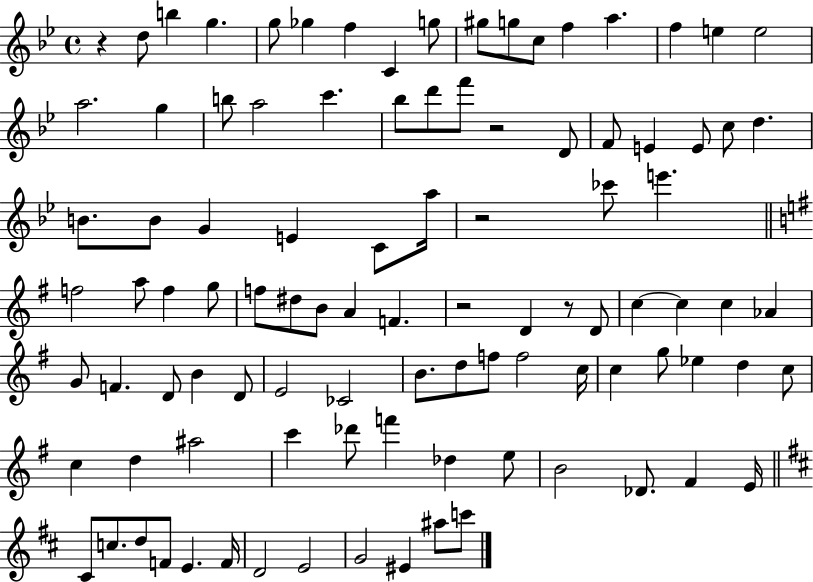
X:1
T:
M:C
L:1/8
K:Bb
z2 d =b2 g3 | g _g2 f2 C2 =g | ^g =g c f2 a3 | f2 =e2 =e4 |
a6 g2 | =b a4 c'3 | b d' f' z4 D | F =E2 =E c d3 |
=B3/2 =B G2 =E2 C a/2 | z4 _c' =e'3 ||
K:G
=f4 a =f2 g | =f ^d B A2 =F3 | z4 D2 z D | c2- c2 c2 _A2 |
G =F3 D B2 D | E4 _C4 | B3/2 d =f =f4 c/2 | c2 g _e2 d2 c |
c2 d2 ^a4 | c'2 _d' =f'2 _d2 e | B4 _D3/2 F2 E/2 ||
K:D
C =c3/2 d =F E3 =F/2 | D4 E4 | G4 ^E2 ^a =c' |]